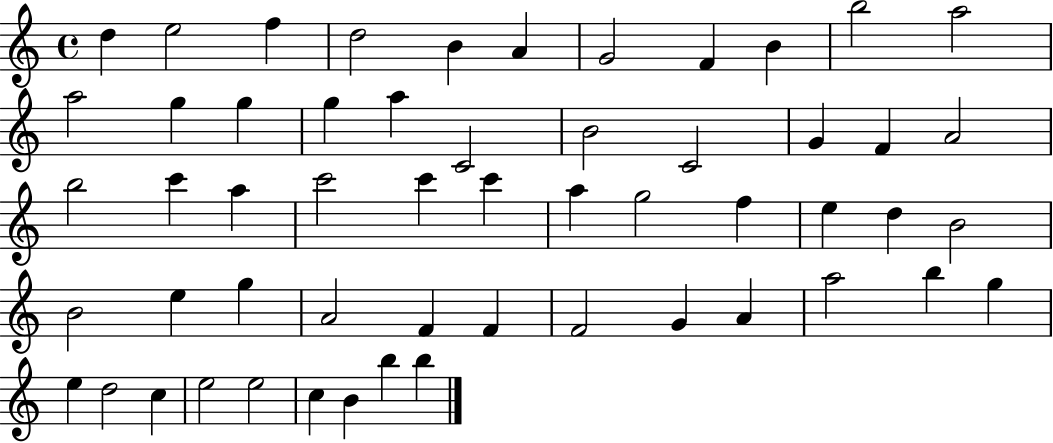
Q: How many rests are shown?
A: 0